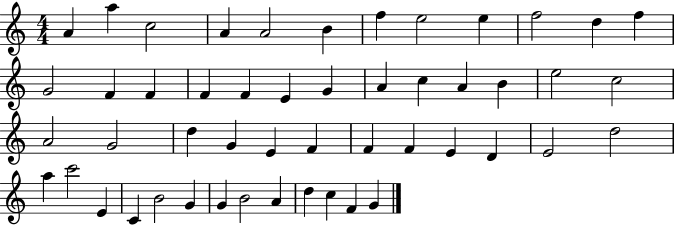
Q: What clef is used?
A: treble